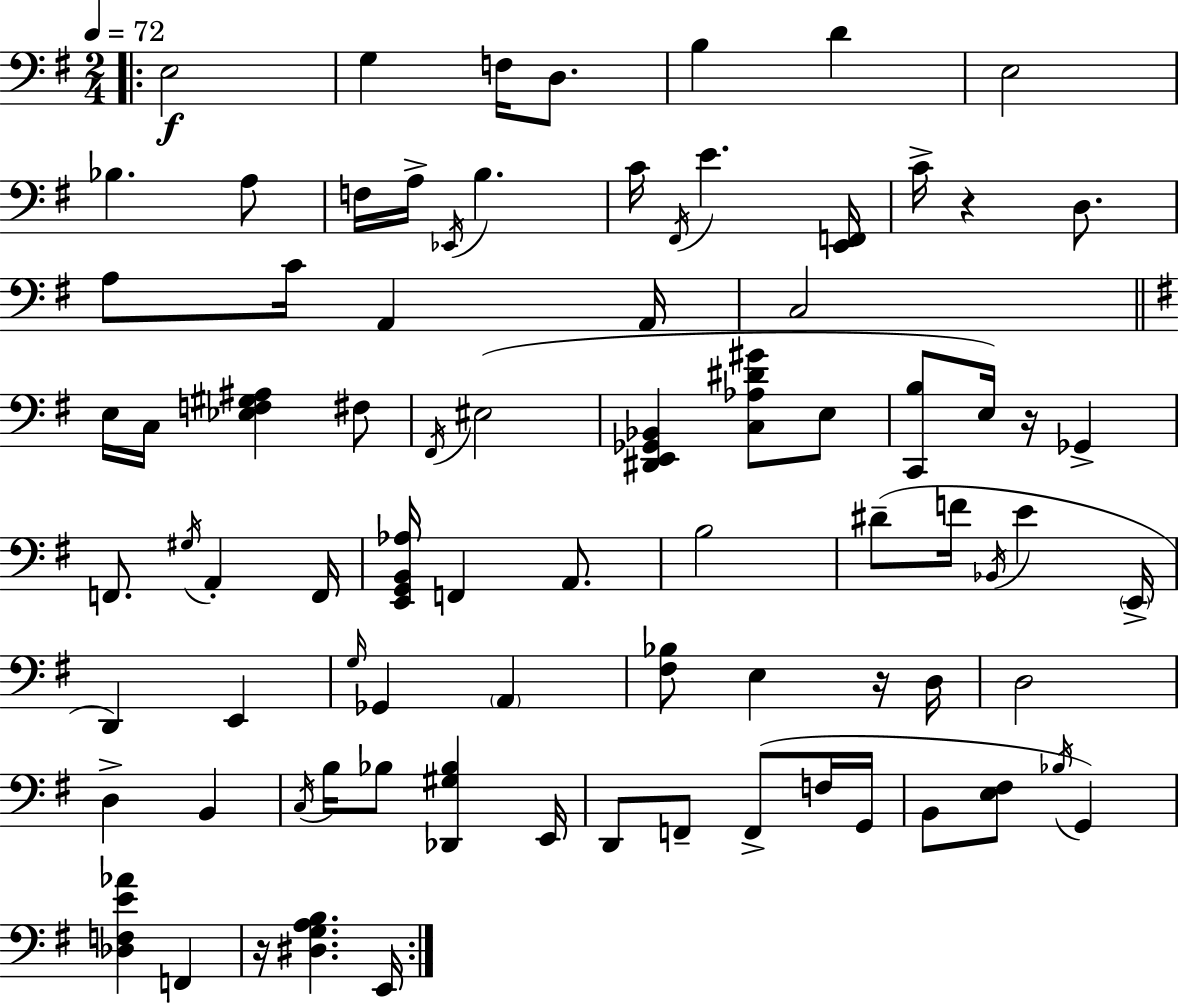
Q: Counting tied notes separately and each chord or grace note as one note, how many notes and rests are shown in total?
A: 82